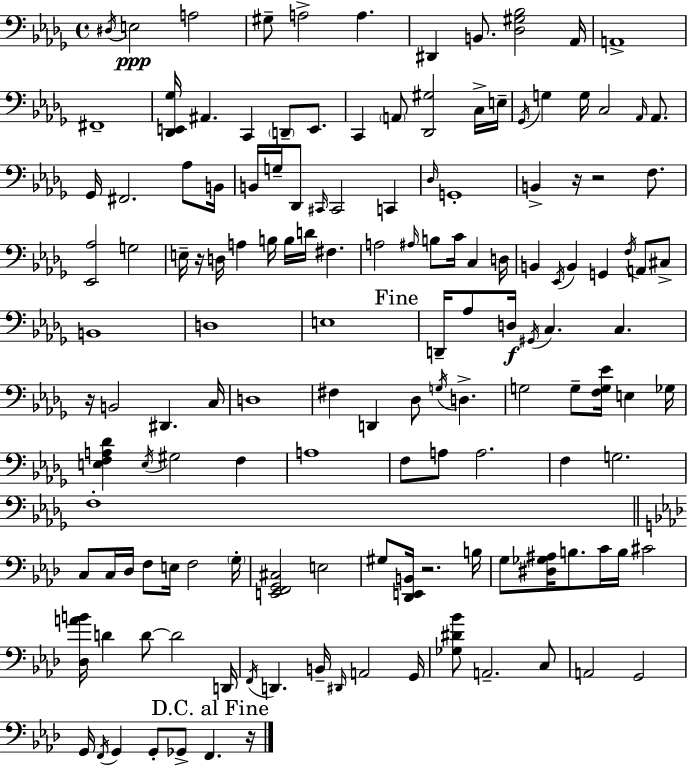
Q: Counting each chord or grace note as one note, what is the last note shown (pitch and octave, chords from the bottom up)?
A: F2